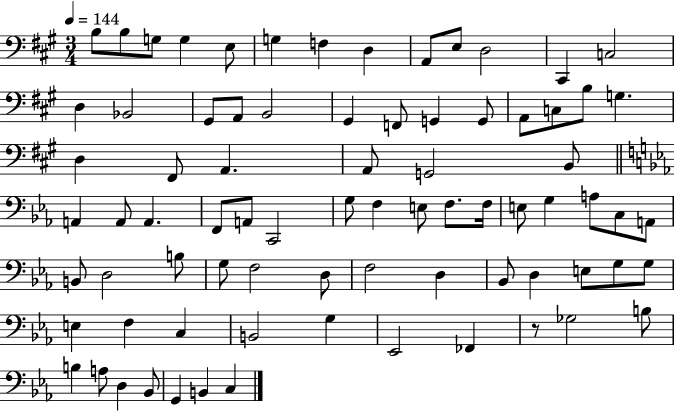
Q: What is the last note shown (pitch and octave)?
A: C3